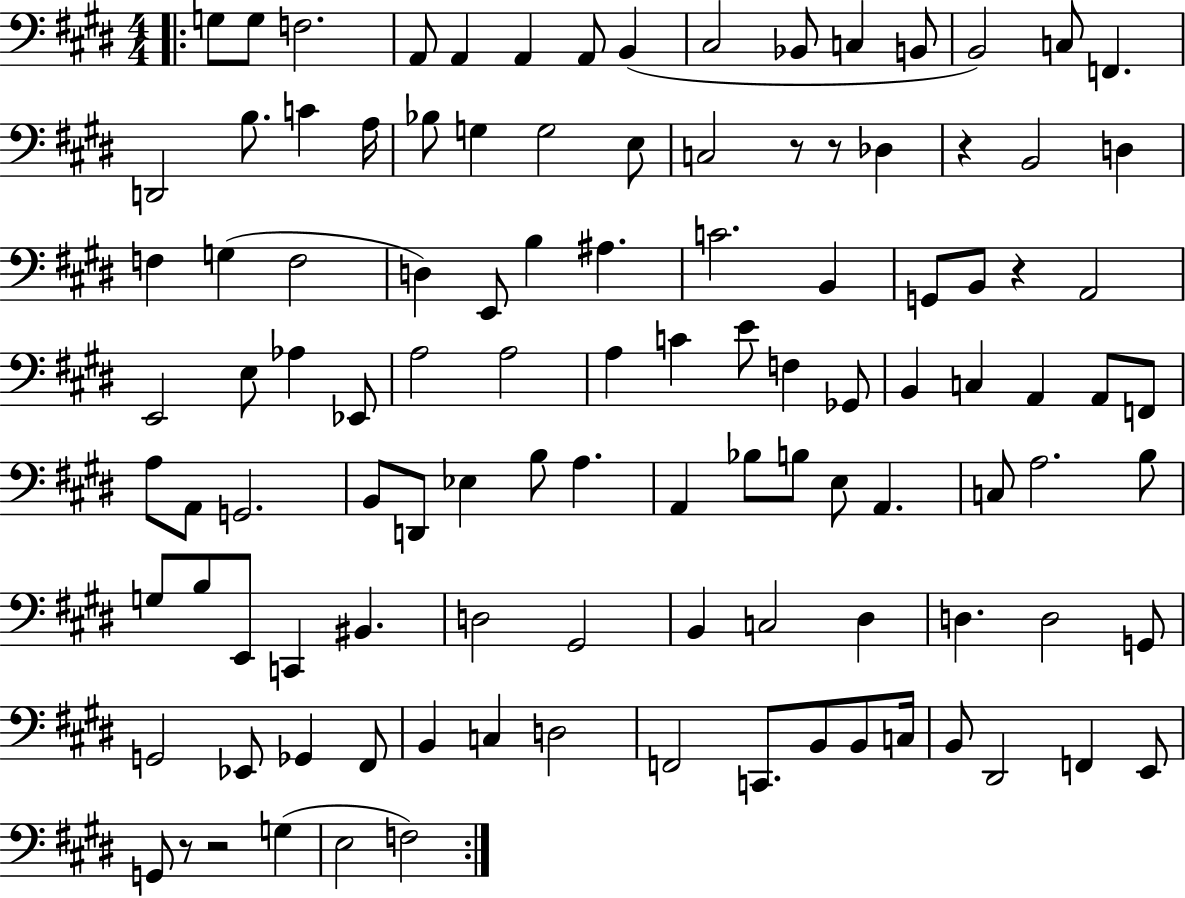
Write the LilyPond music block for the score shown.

{
  \clef bass
  \numericTimeSignature
  \time 4/4
  \key e \major
  \repeat volta 2 { \bar ".|:" g8 g8 f2. | a,8 a,4 a,4 a,8 b,4( | cis2 bes,8 c4 b,8 | b,2) c8 f,4. | \break d,2 b8. c'4 a16 | bes8 g4 g2 e8 | c2 r8 r8 des4 | r4 b,2 d4 | \break f4 g4( f2 | d4) e,8 b4 ais4. | c'2. b,4 | g,8 b,8 r4 a,2 | \break e,2 e8 aes4 ees,8 | a2 a2 | a4 c'4 e'8 f4 ges,8 | b,4 c4 a,4 a,8 f,8 | \break a8 a,8 g,2. | b,8 d,8 ees4 b8 a4. | a,4 bes8 b8 e8 a,4. | c8 a2. b8 | \break g8 b8 e,8 c,4 bis,4. | d2 gis,2 | b,4 c2 dis4 | d4. d2 g,8 | \break g,2 ees,8 ges,4 fis,8 | b,4 c4 d2 | f,2 c,8. b,8 b,8 c16 | b,8 dis,2 f,4 e,8 | \break g,8 r8 r2 g4( | e2 f2) | }
}